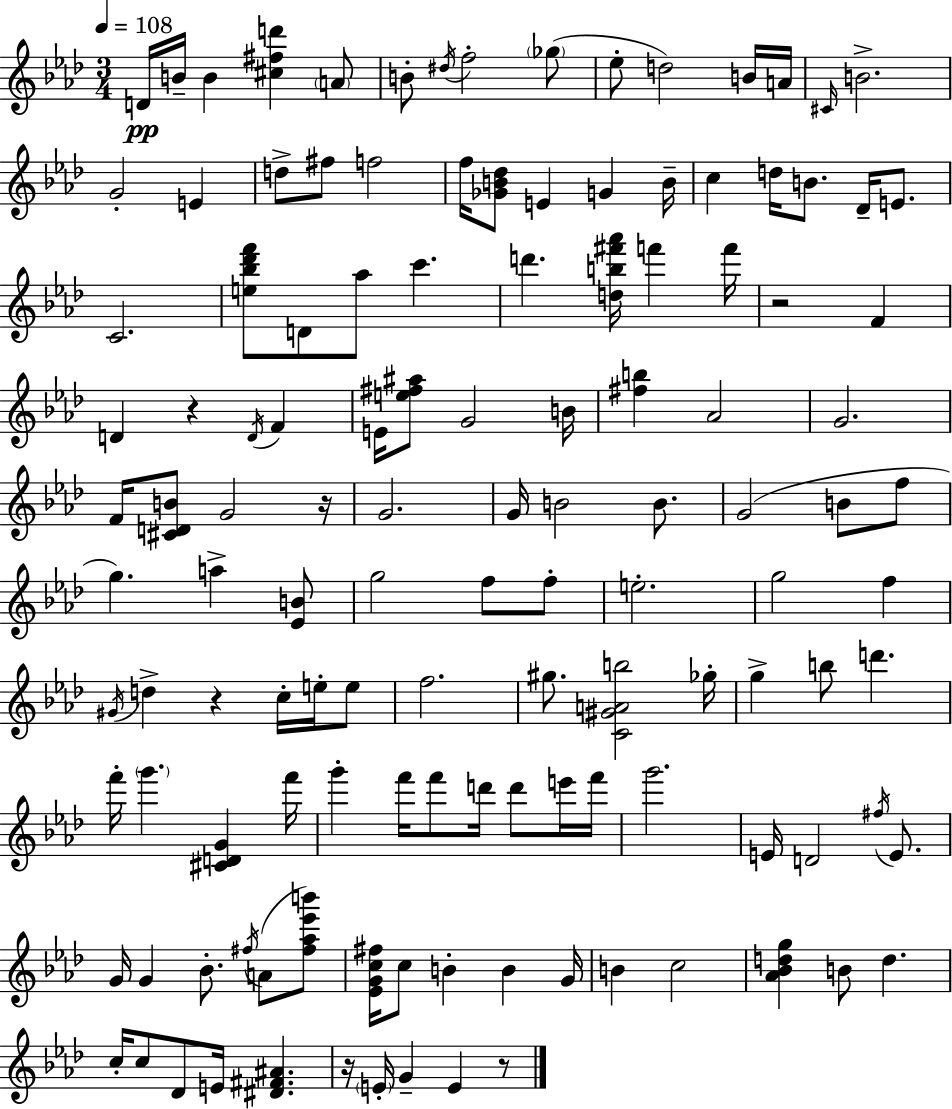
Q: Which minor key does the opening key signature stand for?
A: F minor